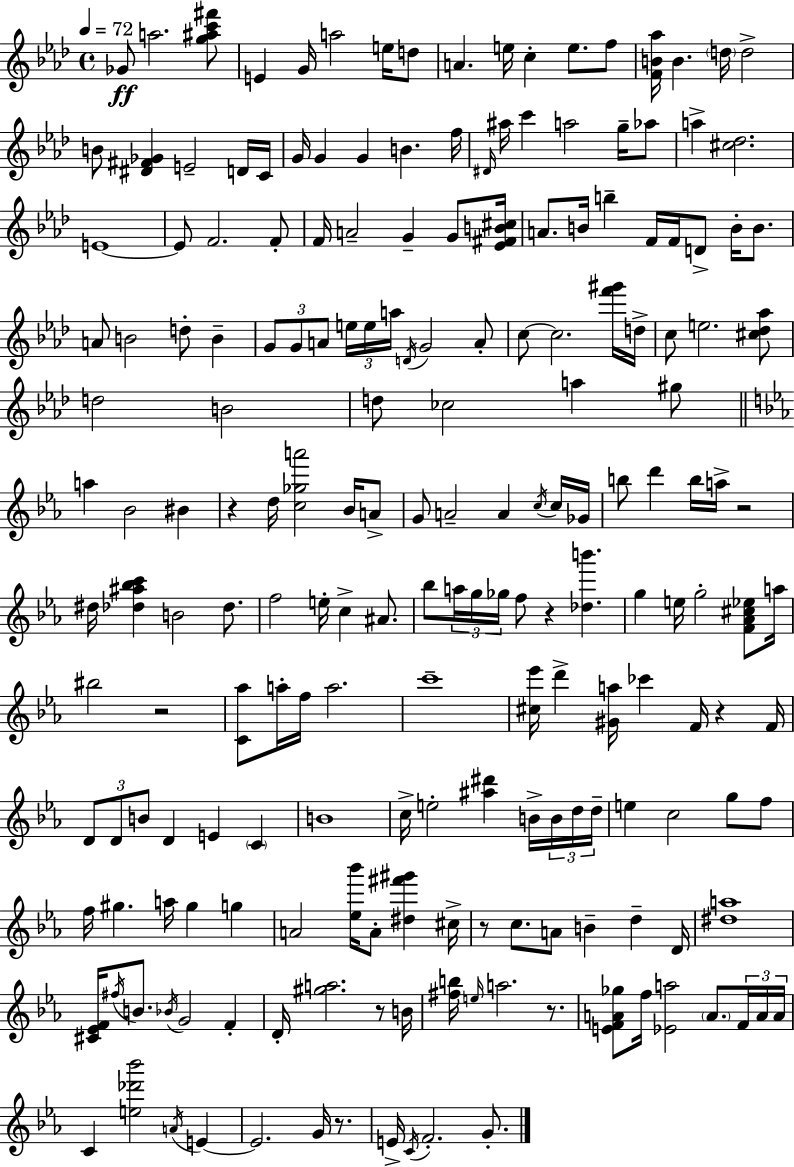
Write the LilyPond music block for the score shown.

{
  \clef treble
  \time 4/4
  \defaultTimeSignature
  \key aes \major
  \tempo 4 = 72
  ges'8\ff a''2. <g'' ais'' c''' fis'''>8 | e'4 g'16 a''2 e''16 d''8 | a'4. e''16 c''4-. e''8. f''8 | <f' b' aes''>16 b'4. \parenthesize d''16 d''2-> | \break b'8 <dis' fis' ges'>4 e'2-- d'16 c'16 | g'16 g'4 g'4 b'4. f''16 | \grace { dis'16 } ais''16 c'''4 a''2 g''16-- aes''8 | a''4-> <cis'' des''>2. | \break e'1~ | e'8 f'2. f'8-. | f'16 a'2-- g'4-- g'8 <ees' fis' b' cis''>16 | a'8. b'16 b''4-- f'16 f'16 d'8-> b'16-. b'8. | \break a'8 b'2 d''8-. b'4-- | \tuplet 3/2 { g'8 g'8 a'8 } \tuplet 3/2 { e''16 e''16 a''16 } \acciaccatura { d'16 } g'2 a'8-. | c''8~ c''2. <f''' gis'''>16 d''16-> | c''8 e''2. <cis'' des'' aes''>8 | \break d''2 b'2 | d''8 ces''2 a''4 gis''8 | \bar "||" \break \key ees \major a''4 bes'2 bis'4 | r4 d''16 <c'' ges'' a'''>2 bes'16 a'8-> | g'8 a'2-- a'4 \acciaccatura { c''16 } c''16 ges'16 | b''8 d'''4 b''16 a''16-> r2 | \break dis''16 <des'' ais'' bes'' c'''>4 b'2 des''8. | f''2 e''16-. c''4-> ais'8. | bes''8 \tuplet 3/2 { a''16 g''16 ges''16 } f''8 r4 <des'' b'''>4. | g''4 e''16 g''2-. <f' aes' cis'' ees''>8 a''16 | \break bis''2 r2 | <c' aes''>8 a''16-. f''16 a''2. | c'''1-- | <cis'' ees'''>16 d'''4-> <gis' a''>16 ces'''4 f'16 r4 f'16 | \break \tuplet 3/2 { d'8 d'8 b'8 } d'4 e'4 \parenthesize c'4 | b'1 | c''16-> e''2-. <ais'' dis'''>4 b'16-> \tuplet 3/2 { b'16 d''16 d''16-- } | e''4 c''2 g''8 f''8 | \break f''16 gis''4. a''16 gis''4 g''4 | a'2 <ees'' bes'''>16 a'8-. <dis'' fis''' gis'''>4 cis''16-> | r8 c''8. a'8 b'4-- d''4-- d'16 | <dis'' a''>1 | \break <cis' ees' f'>16 \acciaccatura { fis''16 } b'8. \acciaccatura { bes'16 } g'2 f'4-. | d'16-. <gis'' a''>2. r8 b'16 | <fis'' b''>16 \grace { e''16 } a''2. r8. | <e' f' a' ges''>8 f''16 <ees' a''>2 \parenthesize a'8. \tuplet 3/2 { f'16 a'16 a'16 } | \break c'4 <e'' des''' bes'''>2 \acciaccatura { a'16 } e'4~ | e'2. g'16 r8. | e'16-> \acciaccatura { c'16 } f'2.-. g'8.-. | \bar "|."
}